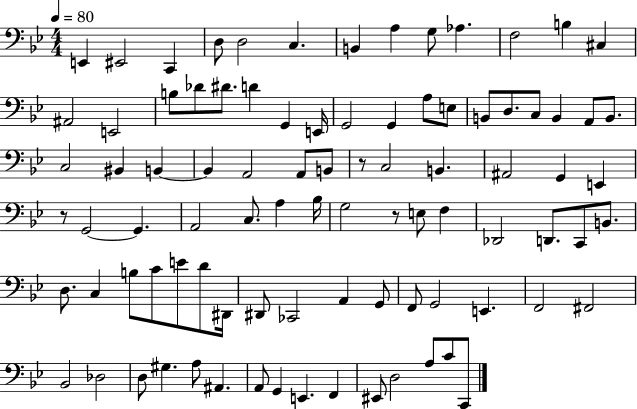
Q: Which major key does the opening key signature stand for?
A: Bb major